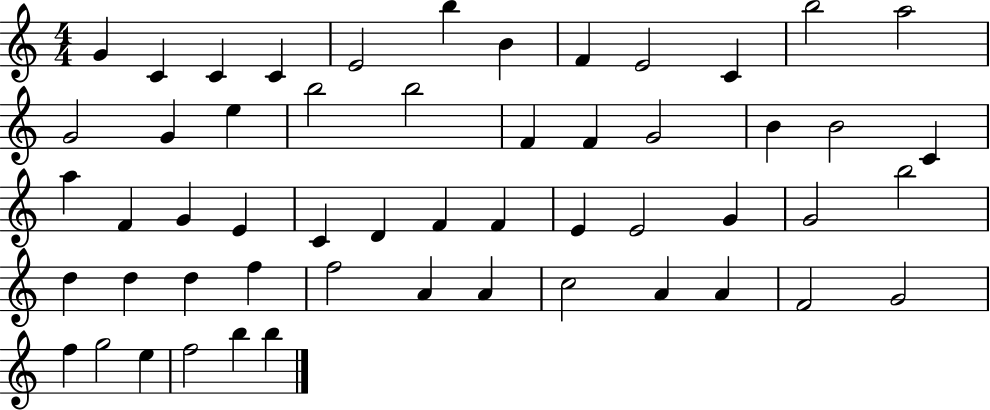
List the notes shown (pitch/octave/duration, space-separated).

G4/q C4/q C4/q C4/q E4/h B5/q B4/q F4/q E4/h C4/q B5/h A5/h G4/h G4/q E5/q B5/h B5/h F4/q F4/q G4/h B4/q B4/h C4/q A5/q F4/q G4/q E4/q C4/q D4/q F4/q F4/q E4/q E4/h G4/q G4/h B5/h D5/q D5/q D5/q F5/q F5/h A4/q A4/q C5/h A4/q A4/q F4/h G4/h F5/q G5/h E5/q F5/h B5/q B5/q